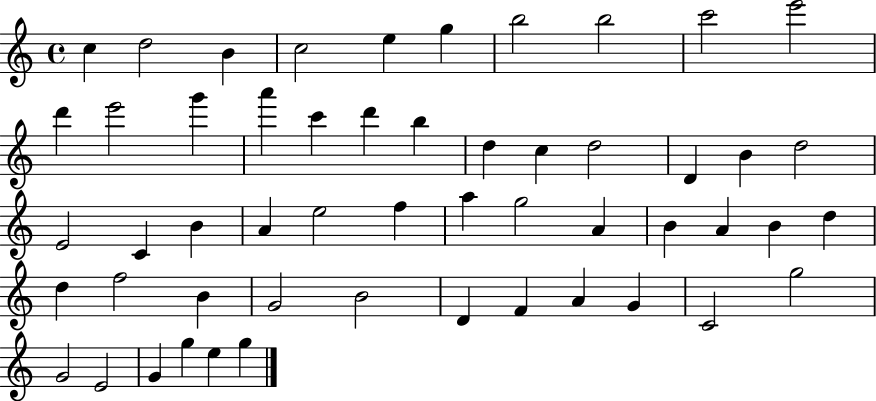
{
  \clef treble
  \time 4/4
  \defaultTimeSignature
  \key c \major
  c''4 d''2 b'4 | c''2 e''4 g''4 | b''2 b''2 | c'''2 e'''2 | \break d'''4 e'''2 g'''4 | a'''4 c'''4 d'''4 b''4 | d''4 c''4 d''2 | d'4 b'4 d''2 | \break e'2 c'4 b'4 | a'4 e''2 f''4 | a''4 g''2 a'4 | b'4 a'4 b'4 d''4 | \break d''4 f''2 b'4 | g'2 b'2 | d'4 f'4 a'4 g'4 | c'2 g''2 | \break g'2 e'2 | g'4 g''4 e''4 g''4 | \bar "|."
}